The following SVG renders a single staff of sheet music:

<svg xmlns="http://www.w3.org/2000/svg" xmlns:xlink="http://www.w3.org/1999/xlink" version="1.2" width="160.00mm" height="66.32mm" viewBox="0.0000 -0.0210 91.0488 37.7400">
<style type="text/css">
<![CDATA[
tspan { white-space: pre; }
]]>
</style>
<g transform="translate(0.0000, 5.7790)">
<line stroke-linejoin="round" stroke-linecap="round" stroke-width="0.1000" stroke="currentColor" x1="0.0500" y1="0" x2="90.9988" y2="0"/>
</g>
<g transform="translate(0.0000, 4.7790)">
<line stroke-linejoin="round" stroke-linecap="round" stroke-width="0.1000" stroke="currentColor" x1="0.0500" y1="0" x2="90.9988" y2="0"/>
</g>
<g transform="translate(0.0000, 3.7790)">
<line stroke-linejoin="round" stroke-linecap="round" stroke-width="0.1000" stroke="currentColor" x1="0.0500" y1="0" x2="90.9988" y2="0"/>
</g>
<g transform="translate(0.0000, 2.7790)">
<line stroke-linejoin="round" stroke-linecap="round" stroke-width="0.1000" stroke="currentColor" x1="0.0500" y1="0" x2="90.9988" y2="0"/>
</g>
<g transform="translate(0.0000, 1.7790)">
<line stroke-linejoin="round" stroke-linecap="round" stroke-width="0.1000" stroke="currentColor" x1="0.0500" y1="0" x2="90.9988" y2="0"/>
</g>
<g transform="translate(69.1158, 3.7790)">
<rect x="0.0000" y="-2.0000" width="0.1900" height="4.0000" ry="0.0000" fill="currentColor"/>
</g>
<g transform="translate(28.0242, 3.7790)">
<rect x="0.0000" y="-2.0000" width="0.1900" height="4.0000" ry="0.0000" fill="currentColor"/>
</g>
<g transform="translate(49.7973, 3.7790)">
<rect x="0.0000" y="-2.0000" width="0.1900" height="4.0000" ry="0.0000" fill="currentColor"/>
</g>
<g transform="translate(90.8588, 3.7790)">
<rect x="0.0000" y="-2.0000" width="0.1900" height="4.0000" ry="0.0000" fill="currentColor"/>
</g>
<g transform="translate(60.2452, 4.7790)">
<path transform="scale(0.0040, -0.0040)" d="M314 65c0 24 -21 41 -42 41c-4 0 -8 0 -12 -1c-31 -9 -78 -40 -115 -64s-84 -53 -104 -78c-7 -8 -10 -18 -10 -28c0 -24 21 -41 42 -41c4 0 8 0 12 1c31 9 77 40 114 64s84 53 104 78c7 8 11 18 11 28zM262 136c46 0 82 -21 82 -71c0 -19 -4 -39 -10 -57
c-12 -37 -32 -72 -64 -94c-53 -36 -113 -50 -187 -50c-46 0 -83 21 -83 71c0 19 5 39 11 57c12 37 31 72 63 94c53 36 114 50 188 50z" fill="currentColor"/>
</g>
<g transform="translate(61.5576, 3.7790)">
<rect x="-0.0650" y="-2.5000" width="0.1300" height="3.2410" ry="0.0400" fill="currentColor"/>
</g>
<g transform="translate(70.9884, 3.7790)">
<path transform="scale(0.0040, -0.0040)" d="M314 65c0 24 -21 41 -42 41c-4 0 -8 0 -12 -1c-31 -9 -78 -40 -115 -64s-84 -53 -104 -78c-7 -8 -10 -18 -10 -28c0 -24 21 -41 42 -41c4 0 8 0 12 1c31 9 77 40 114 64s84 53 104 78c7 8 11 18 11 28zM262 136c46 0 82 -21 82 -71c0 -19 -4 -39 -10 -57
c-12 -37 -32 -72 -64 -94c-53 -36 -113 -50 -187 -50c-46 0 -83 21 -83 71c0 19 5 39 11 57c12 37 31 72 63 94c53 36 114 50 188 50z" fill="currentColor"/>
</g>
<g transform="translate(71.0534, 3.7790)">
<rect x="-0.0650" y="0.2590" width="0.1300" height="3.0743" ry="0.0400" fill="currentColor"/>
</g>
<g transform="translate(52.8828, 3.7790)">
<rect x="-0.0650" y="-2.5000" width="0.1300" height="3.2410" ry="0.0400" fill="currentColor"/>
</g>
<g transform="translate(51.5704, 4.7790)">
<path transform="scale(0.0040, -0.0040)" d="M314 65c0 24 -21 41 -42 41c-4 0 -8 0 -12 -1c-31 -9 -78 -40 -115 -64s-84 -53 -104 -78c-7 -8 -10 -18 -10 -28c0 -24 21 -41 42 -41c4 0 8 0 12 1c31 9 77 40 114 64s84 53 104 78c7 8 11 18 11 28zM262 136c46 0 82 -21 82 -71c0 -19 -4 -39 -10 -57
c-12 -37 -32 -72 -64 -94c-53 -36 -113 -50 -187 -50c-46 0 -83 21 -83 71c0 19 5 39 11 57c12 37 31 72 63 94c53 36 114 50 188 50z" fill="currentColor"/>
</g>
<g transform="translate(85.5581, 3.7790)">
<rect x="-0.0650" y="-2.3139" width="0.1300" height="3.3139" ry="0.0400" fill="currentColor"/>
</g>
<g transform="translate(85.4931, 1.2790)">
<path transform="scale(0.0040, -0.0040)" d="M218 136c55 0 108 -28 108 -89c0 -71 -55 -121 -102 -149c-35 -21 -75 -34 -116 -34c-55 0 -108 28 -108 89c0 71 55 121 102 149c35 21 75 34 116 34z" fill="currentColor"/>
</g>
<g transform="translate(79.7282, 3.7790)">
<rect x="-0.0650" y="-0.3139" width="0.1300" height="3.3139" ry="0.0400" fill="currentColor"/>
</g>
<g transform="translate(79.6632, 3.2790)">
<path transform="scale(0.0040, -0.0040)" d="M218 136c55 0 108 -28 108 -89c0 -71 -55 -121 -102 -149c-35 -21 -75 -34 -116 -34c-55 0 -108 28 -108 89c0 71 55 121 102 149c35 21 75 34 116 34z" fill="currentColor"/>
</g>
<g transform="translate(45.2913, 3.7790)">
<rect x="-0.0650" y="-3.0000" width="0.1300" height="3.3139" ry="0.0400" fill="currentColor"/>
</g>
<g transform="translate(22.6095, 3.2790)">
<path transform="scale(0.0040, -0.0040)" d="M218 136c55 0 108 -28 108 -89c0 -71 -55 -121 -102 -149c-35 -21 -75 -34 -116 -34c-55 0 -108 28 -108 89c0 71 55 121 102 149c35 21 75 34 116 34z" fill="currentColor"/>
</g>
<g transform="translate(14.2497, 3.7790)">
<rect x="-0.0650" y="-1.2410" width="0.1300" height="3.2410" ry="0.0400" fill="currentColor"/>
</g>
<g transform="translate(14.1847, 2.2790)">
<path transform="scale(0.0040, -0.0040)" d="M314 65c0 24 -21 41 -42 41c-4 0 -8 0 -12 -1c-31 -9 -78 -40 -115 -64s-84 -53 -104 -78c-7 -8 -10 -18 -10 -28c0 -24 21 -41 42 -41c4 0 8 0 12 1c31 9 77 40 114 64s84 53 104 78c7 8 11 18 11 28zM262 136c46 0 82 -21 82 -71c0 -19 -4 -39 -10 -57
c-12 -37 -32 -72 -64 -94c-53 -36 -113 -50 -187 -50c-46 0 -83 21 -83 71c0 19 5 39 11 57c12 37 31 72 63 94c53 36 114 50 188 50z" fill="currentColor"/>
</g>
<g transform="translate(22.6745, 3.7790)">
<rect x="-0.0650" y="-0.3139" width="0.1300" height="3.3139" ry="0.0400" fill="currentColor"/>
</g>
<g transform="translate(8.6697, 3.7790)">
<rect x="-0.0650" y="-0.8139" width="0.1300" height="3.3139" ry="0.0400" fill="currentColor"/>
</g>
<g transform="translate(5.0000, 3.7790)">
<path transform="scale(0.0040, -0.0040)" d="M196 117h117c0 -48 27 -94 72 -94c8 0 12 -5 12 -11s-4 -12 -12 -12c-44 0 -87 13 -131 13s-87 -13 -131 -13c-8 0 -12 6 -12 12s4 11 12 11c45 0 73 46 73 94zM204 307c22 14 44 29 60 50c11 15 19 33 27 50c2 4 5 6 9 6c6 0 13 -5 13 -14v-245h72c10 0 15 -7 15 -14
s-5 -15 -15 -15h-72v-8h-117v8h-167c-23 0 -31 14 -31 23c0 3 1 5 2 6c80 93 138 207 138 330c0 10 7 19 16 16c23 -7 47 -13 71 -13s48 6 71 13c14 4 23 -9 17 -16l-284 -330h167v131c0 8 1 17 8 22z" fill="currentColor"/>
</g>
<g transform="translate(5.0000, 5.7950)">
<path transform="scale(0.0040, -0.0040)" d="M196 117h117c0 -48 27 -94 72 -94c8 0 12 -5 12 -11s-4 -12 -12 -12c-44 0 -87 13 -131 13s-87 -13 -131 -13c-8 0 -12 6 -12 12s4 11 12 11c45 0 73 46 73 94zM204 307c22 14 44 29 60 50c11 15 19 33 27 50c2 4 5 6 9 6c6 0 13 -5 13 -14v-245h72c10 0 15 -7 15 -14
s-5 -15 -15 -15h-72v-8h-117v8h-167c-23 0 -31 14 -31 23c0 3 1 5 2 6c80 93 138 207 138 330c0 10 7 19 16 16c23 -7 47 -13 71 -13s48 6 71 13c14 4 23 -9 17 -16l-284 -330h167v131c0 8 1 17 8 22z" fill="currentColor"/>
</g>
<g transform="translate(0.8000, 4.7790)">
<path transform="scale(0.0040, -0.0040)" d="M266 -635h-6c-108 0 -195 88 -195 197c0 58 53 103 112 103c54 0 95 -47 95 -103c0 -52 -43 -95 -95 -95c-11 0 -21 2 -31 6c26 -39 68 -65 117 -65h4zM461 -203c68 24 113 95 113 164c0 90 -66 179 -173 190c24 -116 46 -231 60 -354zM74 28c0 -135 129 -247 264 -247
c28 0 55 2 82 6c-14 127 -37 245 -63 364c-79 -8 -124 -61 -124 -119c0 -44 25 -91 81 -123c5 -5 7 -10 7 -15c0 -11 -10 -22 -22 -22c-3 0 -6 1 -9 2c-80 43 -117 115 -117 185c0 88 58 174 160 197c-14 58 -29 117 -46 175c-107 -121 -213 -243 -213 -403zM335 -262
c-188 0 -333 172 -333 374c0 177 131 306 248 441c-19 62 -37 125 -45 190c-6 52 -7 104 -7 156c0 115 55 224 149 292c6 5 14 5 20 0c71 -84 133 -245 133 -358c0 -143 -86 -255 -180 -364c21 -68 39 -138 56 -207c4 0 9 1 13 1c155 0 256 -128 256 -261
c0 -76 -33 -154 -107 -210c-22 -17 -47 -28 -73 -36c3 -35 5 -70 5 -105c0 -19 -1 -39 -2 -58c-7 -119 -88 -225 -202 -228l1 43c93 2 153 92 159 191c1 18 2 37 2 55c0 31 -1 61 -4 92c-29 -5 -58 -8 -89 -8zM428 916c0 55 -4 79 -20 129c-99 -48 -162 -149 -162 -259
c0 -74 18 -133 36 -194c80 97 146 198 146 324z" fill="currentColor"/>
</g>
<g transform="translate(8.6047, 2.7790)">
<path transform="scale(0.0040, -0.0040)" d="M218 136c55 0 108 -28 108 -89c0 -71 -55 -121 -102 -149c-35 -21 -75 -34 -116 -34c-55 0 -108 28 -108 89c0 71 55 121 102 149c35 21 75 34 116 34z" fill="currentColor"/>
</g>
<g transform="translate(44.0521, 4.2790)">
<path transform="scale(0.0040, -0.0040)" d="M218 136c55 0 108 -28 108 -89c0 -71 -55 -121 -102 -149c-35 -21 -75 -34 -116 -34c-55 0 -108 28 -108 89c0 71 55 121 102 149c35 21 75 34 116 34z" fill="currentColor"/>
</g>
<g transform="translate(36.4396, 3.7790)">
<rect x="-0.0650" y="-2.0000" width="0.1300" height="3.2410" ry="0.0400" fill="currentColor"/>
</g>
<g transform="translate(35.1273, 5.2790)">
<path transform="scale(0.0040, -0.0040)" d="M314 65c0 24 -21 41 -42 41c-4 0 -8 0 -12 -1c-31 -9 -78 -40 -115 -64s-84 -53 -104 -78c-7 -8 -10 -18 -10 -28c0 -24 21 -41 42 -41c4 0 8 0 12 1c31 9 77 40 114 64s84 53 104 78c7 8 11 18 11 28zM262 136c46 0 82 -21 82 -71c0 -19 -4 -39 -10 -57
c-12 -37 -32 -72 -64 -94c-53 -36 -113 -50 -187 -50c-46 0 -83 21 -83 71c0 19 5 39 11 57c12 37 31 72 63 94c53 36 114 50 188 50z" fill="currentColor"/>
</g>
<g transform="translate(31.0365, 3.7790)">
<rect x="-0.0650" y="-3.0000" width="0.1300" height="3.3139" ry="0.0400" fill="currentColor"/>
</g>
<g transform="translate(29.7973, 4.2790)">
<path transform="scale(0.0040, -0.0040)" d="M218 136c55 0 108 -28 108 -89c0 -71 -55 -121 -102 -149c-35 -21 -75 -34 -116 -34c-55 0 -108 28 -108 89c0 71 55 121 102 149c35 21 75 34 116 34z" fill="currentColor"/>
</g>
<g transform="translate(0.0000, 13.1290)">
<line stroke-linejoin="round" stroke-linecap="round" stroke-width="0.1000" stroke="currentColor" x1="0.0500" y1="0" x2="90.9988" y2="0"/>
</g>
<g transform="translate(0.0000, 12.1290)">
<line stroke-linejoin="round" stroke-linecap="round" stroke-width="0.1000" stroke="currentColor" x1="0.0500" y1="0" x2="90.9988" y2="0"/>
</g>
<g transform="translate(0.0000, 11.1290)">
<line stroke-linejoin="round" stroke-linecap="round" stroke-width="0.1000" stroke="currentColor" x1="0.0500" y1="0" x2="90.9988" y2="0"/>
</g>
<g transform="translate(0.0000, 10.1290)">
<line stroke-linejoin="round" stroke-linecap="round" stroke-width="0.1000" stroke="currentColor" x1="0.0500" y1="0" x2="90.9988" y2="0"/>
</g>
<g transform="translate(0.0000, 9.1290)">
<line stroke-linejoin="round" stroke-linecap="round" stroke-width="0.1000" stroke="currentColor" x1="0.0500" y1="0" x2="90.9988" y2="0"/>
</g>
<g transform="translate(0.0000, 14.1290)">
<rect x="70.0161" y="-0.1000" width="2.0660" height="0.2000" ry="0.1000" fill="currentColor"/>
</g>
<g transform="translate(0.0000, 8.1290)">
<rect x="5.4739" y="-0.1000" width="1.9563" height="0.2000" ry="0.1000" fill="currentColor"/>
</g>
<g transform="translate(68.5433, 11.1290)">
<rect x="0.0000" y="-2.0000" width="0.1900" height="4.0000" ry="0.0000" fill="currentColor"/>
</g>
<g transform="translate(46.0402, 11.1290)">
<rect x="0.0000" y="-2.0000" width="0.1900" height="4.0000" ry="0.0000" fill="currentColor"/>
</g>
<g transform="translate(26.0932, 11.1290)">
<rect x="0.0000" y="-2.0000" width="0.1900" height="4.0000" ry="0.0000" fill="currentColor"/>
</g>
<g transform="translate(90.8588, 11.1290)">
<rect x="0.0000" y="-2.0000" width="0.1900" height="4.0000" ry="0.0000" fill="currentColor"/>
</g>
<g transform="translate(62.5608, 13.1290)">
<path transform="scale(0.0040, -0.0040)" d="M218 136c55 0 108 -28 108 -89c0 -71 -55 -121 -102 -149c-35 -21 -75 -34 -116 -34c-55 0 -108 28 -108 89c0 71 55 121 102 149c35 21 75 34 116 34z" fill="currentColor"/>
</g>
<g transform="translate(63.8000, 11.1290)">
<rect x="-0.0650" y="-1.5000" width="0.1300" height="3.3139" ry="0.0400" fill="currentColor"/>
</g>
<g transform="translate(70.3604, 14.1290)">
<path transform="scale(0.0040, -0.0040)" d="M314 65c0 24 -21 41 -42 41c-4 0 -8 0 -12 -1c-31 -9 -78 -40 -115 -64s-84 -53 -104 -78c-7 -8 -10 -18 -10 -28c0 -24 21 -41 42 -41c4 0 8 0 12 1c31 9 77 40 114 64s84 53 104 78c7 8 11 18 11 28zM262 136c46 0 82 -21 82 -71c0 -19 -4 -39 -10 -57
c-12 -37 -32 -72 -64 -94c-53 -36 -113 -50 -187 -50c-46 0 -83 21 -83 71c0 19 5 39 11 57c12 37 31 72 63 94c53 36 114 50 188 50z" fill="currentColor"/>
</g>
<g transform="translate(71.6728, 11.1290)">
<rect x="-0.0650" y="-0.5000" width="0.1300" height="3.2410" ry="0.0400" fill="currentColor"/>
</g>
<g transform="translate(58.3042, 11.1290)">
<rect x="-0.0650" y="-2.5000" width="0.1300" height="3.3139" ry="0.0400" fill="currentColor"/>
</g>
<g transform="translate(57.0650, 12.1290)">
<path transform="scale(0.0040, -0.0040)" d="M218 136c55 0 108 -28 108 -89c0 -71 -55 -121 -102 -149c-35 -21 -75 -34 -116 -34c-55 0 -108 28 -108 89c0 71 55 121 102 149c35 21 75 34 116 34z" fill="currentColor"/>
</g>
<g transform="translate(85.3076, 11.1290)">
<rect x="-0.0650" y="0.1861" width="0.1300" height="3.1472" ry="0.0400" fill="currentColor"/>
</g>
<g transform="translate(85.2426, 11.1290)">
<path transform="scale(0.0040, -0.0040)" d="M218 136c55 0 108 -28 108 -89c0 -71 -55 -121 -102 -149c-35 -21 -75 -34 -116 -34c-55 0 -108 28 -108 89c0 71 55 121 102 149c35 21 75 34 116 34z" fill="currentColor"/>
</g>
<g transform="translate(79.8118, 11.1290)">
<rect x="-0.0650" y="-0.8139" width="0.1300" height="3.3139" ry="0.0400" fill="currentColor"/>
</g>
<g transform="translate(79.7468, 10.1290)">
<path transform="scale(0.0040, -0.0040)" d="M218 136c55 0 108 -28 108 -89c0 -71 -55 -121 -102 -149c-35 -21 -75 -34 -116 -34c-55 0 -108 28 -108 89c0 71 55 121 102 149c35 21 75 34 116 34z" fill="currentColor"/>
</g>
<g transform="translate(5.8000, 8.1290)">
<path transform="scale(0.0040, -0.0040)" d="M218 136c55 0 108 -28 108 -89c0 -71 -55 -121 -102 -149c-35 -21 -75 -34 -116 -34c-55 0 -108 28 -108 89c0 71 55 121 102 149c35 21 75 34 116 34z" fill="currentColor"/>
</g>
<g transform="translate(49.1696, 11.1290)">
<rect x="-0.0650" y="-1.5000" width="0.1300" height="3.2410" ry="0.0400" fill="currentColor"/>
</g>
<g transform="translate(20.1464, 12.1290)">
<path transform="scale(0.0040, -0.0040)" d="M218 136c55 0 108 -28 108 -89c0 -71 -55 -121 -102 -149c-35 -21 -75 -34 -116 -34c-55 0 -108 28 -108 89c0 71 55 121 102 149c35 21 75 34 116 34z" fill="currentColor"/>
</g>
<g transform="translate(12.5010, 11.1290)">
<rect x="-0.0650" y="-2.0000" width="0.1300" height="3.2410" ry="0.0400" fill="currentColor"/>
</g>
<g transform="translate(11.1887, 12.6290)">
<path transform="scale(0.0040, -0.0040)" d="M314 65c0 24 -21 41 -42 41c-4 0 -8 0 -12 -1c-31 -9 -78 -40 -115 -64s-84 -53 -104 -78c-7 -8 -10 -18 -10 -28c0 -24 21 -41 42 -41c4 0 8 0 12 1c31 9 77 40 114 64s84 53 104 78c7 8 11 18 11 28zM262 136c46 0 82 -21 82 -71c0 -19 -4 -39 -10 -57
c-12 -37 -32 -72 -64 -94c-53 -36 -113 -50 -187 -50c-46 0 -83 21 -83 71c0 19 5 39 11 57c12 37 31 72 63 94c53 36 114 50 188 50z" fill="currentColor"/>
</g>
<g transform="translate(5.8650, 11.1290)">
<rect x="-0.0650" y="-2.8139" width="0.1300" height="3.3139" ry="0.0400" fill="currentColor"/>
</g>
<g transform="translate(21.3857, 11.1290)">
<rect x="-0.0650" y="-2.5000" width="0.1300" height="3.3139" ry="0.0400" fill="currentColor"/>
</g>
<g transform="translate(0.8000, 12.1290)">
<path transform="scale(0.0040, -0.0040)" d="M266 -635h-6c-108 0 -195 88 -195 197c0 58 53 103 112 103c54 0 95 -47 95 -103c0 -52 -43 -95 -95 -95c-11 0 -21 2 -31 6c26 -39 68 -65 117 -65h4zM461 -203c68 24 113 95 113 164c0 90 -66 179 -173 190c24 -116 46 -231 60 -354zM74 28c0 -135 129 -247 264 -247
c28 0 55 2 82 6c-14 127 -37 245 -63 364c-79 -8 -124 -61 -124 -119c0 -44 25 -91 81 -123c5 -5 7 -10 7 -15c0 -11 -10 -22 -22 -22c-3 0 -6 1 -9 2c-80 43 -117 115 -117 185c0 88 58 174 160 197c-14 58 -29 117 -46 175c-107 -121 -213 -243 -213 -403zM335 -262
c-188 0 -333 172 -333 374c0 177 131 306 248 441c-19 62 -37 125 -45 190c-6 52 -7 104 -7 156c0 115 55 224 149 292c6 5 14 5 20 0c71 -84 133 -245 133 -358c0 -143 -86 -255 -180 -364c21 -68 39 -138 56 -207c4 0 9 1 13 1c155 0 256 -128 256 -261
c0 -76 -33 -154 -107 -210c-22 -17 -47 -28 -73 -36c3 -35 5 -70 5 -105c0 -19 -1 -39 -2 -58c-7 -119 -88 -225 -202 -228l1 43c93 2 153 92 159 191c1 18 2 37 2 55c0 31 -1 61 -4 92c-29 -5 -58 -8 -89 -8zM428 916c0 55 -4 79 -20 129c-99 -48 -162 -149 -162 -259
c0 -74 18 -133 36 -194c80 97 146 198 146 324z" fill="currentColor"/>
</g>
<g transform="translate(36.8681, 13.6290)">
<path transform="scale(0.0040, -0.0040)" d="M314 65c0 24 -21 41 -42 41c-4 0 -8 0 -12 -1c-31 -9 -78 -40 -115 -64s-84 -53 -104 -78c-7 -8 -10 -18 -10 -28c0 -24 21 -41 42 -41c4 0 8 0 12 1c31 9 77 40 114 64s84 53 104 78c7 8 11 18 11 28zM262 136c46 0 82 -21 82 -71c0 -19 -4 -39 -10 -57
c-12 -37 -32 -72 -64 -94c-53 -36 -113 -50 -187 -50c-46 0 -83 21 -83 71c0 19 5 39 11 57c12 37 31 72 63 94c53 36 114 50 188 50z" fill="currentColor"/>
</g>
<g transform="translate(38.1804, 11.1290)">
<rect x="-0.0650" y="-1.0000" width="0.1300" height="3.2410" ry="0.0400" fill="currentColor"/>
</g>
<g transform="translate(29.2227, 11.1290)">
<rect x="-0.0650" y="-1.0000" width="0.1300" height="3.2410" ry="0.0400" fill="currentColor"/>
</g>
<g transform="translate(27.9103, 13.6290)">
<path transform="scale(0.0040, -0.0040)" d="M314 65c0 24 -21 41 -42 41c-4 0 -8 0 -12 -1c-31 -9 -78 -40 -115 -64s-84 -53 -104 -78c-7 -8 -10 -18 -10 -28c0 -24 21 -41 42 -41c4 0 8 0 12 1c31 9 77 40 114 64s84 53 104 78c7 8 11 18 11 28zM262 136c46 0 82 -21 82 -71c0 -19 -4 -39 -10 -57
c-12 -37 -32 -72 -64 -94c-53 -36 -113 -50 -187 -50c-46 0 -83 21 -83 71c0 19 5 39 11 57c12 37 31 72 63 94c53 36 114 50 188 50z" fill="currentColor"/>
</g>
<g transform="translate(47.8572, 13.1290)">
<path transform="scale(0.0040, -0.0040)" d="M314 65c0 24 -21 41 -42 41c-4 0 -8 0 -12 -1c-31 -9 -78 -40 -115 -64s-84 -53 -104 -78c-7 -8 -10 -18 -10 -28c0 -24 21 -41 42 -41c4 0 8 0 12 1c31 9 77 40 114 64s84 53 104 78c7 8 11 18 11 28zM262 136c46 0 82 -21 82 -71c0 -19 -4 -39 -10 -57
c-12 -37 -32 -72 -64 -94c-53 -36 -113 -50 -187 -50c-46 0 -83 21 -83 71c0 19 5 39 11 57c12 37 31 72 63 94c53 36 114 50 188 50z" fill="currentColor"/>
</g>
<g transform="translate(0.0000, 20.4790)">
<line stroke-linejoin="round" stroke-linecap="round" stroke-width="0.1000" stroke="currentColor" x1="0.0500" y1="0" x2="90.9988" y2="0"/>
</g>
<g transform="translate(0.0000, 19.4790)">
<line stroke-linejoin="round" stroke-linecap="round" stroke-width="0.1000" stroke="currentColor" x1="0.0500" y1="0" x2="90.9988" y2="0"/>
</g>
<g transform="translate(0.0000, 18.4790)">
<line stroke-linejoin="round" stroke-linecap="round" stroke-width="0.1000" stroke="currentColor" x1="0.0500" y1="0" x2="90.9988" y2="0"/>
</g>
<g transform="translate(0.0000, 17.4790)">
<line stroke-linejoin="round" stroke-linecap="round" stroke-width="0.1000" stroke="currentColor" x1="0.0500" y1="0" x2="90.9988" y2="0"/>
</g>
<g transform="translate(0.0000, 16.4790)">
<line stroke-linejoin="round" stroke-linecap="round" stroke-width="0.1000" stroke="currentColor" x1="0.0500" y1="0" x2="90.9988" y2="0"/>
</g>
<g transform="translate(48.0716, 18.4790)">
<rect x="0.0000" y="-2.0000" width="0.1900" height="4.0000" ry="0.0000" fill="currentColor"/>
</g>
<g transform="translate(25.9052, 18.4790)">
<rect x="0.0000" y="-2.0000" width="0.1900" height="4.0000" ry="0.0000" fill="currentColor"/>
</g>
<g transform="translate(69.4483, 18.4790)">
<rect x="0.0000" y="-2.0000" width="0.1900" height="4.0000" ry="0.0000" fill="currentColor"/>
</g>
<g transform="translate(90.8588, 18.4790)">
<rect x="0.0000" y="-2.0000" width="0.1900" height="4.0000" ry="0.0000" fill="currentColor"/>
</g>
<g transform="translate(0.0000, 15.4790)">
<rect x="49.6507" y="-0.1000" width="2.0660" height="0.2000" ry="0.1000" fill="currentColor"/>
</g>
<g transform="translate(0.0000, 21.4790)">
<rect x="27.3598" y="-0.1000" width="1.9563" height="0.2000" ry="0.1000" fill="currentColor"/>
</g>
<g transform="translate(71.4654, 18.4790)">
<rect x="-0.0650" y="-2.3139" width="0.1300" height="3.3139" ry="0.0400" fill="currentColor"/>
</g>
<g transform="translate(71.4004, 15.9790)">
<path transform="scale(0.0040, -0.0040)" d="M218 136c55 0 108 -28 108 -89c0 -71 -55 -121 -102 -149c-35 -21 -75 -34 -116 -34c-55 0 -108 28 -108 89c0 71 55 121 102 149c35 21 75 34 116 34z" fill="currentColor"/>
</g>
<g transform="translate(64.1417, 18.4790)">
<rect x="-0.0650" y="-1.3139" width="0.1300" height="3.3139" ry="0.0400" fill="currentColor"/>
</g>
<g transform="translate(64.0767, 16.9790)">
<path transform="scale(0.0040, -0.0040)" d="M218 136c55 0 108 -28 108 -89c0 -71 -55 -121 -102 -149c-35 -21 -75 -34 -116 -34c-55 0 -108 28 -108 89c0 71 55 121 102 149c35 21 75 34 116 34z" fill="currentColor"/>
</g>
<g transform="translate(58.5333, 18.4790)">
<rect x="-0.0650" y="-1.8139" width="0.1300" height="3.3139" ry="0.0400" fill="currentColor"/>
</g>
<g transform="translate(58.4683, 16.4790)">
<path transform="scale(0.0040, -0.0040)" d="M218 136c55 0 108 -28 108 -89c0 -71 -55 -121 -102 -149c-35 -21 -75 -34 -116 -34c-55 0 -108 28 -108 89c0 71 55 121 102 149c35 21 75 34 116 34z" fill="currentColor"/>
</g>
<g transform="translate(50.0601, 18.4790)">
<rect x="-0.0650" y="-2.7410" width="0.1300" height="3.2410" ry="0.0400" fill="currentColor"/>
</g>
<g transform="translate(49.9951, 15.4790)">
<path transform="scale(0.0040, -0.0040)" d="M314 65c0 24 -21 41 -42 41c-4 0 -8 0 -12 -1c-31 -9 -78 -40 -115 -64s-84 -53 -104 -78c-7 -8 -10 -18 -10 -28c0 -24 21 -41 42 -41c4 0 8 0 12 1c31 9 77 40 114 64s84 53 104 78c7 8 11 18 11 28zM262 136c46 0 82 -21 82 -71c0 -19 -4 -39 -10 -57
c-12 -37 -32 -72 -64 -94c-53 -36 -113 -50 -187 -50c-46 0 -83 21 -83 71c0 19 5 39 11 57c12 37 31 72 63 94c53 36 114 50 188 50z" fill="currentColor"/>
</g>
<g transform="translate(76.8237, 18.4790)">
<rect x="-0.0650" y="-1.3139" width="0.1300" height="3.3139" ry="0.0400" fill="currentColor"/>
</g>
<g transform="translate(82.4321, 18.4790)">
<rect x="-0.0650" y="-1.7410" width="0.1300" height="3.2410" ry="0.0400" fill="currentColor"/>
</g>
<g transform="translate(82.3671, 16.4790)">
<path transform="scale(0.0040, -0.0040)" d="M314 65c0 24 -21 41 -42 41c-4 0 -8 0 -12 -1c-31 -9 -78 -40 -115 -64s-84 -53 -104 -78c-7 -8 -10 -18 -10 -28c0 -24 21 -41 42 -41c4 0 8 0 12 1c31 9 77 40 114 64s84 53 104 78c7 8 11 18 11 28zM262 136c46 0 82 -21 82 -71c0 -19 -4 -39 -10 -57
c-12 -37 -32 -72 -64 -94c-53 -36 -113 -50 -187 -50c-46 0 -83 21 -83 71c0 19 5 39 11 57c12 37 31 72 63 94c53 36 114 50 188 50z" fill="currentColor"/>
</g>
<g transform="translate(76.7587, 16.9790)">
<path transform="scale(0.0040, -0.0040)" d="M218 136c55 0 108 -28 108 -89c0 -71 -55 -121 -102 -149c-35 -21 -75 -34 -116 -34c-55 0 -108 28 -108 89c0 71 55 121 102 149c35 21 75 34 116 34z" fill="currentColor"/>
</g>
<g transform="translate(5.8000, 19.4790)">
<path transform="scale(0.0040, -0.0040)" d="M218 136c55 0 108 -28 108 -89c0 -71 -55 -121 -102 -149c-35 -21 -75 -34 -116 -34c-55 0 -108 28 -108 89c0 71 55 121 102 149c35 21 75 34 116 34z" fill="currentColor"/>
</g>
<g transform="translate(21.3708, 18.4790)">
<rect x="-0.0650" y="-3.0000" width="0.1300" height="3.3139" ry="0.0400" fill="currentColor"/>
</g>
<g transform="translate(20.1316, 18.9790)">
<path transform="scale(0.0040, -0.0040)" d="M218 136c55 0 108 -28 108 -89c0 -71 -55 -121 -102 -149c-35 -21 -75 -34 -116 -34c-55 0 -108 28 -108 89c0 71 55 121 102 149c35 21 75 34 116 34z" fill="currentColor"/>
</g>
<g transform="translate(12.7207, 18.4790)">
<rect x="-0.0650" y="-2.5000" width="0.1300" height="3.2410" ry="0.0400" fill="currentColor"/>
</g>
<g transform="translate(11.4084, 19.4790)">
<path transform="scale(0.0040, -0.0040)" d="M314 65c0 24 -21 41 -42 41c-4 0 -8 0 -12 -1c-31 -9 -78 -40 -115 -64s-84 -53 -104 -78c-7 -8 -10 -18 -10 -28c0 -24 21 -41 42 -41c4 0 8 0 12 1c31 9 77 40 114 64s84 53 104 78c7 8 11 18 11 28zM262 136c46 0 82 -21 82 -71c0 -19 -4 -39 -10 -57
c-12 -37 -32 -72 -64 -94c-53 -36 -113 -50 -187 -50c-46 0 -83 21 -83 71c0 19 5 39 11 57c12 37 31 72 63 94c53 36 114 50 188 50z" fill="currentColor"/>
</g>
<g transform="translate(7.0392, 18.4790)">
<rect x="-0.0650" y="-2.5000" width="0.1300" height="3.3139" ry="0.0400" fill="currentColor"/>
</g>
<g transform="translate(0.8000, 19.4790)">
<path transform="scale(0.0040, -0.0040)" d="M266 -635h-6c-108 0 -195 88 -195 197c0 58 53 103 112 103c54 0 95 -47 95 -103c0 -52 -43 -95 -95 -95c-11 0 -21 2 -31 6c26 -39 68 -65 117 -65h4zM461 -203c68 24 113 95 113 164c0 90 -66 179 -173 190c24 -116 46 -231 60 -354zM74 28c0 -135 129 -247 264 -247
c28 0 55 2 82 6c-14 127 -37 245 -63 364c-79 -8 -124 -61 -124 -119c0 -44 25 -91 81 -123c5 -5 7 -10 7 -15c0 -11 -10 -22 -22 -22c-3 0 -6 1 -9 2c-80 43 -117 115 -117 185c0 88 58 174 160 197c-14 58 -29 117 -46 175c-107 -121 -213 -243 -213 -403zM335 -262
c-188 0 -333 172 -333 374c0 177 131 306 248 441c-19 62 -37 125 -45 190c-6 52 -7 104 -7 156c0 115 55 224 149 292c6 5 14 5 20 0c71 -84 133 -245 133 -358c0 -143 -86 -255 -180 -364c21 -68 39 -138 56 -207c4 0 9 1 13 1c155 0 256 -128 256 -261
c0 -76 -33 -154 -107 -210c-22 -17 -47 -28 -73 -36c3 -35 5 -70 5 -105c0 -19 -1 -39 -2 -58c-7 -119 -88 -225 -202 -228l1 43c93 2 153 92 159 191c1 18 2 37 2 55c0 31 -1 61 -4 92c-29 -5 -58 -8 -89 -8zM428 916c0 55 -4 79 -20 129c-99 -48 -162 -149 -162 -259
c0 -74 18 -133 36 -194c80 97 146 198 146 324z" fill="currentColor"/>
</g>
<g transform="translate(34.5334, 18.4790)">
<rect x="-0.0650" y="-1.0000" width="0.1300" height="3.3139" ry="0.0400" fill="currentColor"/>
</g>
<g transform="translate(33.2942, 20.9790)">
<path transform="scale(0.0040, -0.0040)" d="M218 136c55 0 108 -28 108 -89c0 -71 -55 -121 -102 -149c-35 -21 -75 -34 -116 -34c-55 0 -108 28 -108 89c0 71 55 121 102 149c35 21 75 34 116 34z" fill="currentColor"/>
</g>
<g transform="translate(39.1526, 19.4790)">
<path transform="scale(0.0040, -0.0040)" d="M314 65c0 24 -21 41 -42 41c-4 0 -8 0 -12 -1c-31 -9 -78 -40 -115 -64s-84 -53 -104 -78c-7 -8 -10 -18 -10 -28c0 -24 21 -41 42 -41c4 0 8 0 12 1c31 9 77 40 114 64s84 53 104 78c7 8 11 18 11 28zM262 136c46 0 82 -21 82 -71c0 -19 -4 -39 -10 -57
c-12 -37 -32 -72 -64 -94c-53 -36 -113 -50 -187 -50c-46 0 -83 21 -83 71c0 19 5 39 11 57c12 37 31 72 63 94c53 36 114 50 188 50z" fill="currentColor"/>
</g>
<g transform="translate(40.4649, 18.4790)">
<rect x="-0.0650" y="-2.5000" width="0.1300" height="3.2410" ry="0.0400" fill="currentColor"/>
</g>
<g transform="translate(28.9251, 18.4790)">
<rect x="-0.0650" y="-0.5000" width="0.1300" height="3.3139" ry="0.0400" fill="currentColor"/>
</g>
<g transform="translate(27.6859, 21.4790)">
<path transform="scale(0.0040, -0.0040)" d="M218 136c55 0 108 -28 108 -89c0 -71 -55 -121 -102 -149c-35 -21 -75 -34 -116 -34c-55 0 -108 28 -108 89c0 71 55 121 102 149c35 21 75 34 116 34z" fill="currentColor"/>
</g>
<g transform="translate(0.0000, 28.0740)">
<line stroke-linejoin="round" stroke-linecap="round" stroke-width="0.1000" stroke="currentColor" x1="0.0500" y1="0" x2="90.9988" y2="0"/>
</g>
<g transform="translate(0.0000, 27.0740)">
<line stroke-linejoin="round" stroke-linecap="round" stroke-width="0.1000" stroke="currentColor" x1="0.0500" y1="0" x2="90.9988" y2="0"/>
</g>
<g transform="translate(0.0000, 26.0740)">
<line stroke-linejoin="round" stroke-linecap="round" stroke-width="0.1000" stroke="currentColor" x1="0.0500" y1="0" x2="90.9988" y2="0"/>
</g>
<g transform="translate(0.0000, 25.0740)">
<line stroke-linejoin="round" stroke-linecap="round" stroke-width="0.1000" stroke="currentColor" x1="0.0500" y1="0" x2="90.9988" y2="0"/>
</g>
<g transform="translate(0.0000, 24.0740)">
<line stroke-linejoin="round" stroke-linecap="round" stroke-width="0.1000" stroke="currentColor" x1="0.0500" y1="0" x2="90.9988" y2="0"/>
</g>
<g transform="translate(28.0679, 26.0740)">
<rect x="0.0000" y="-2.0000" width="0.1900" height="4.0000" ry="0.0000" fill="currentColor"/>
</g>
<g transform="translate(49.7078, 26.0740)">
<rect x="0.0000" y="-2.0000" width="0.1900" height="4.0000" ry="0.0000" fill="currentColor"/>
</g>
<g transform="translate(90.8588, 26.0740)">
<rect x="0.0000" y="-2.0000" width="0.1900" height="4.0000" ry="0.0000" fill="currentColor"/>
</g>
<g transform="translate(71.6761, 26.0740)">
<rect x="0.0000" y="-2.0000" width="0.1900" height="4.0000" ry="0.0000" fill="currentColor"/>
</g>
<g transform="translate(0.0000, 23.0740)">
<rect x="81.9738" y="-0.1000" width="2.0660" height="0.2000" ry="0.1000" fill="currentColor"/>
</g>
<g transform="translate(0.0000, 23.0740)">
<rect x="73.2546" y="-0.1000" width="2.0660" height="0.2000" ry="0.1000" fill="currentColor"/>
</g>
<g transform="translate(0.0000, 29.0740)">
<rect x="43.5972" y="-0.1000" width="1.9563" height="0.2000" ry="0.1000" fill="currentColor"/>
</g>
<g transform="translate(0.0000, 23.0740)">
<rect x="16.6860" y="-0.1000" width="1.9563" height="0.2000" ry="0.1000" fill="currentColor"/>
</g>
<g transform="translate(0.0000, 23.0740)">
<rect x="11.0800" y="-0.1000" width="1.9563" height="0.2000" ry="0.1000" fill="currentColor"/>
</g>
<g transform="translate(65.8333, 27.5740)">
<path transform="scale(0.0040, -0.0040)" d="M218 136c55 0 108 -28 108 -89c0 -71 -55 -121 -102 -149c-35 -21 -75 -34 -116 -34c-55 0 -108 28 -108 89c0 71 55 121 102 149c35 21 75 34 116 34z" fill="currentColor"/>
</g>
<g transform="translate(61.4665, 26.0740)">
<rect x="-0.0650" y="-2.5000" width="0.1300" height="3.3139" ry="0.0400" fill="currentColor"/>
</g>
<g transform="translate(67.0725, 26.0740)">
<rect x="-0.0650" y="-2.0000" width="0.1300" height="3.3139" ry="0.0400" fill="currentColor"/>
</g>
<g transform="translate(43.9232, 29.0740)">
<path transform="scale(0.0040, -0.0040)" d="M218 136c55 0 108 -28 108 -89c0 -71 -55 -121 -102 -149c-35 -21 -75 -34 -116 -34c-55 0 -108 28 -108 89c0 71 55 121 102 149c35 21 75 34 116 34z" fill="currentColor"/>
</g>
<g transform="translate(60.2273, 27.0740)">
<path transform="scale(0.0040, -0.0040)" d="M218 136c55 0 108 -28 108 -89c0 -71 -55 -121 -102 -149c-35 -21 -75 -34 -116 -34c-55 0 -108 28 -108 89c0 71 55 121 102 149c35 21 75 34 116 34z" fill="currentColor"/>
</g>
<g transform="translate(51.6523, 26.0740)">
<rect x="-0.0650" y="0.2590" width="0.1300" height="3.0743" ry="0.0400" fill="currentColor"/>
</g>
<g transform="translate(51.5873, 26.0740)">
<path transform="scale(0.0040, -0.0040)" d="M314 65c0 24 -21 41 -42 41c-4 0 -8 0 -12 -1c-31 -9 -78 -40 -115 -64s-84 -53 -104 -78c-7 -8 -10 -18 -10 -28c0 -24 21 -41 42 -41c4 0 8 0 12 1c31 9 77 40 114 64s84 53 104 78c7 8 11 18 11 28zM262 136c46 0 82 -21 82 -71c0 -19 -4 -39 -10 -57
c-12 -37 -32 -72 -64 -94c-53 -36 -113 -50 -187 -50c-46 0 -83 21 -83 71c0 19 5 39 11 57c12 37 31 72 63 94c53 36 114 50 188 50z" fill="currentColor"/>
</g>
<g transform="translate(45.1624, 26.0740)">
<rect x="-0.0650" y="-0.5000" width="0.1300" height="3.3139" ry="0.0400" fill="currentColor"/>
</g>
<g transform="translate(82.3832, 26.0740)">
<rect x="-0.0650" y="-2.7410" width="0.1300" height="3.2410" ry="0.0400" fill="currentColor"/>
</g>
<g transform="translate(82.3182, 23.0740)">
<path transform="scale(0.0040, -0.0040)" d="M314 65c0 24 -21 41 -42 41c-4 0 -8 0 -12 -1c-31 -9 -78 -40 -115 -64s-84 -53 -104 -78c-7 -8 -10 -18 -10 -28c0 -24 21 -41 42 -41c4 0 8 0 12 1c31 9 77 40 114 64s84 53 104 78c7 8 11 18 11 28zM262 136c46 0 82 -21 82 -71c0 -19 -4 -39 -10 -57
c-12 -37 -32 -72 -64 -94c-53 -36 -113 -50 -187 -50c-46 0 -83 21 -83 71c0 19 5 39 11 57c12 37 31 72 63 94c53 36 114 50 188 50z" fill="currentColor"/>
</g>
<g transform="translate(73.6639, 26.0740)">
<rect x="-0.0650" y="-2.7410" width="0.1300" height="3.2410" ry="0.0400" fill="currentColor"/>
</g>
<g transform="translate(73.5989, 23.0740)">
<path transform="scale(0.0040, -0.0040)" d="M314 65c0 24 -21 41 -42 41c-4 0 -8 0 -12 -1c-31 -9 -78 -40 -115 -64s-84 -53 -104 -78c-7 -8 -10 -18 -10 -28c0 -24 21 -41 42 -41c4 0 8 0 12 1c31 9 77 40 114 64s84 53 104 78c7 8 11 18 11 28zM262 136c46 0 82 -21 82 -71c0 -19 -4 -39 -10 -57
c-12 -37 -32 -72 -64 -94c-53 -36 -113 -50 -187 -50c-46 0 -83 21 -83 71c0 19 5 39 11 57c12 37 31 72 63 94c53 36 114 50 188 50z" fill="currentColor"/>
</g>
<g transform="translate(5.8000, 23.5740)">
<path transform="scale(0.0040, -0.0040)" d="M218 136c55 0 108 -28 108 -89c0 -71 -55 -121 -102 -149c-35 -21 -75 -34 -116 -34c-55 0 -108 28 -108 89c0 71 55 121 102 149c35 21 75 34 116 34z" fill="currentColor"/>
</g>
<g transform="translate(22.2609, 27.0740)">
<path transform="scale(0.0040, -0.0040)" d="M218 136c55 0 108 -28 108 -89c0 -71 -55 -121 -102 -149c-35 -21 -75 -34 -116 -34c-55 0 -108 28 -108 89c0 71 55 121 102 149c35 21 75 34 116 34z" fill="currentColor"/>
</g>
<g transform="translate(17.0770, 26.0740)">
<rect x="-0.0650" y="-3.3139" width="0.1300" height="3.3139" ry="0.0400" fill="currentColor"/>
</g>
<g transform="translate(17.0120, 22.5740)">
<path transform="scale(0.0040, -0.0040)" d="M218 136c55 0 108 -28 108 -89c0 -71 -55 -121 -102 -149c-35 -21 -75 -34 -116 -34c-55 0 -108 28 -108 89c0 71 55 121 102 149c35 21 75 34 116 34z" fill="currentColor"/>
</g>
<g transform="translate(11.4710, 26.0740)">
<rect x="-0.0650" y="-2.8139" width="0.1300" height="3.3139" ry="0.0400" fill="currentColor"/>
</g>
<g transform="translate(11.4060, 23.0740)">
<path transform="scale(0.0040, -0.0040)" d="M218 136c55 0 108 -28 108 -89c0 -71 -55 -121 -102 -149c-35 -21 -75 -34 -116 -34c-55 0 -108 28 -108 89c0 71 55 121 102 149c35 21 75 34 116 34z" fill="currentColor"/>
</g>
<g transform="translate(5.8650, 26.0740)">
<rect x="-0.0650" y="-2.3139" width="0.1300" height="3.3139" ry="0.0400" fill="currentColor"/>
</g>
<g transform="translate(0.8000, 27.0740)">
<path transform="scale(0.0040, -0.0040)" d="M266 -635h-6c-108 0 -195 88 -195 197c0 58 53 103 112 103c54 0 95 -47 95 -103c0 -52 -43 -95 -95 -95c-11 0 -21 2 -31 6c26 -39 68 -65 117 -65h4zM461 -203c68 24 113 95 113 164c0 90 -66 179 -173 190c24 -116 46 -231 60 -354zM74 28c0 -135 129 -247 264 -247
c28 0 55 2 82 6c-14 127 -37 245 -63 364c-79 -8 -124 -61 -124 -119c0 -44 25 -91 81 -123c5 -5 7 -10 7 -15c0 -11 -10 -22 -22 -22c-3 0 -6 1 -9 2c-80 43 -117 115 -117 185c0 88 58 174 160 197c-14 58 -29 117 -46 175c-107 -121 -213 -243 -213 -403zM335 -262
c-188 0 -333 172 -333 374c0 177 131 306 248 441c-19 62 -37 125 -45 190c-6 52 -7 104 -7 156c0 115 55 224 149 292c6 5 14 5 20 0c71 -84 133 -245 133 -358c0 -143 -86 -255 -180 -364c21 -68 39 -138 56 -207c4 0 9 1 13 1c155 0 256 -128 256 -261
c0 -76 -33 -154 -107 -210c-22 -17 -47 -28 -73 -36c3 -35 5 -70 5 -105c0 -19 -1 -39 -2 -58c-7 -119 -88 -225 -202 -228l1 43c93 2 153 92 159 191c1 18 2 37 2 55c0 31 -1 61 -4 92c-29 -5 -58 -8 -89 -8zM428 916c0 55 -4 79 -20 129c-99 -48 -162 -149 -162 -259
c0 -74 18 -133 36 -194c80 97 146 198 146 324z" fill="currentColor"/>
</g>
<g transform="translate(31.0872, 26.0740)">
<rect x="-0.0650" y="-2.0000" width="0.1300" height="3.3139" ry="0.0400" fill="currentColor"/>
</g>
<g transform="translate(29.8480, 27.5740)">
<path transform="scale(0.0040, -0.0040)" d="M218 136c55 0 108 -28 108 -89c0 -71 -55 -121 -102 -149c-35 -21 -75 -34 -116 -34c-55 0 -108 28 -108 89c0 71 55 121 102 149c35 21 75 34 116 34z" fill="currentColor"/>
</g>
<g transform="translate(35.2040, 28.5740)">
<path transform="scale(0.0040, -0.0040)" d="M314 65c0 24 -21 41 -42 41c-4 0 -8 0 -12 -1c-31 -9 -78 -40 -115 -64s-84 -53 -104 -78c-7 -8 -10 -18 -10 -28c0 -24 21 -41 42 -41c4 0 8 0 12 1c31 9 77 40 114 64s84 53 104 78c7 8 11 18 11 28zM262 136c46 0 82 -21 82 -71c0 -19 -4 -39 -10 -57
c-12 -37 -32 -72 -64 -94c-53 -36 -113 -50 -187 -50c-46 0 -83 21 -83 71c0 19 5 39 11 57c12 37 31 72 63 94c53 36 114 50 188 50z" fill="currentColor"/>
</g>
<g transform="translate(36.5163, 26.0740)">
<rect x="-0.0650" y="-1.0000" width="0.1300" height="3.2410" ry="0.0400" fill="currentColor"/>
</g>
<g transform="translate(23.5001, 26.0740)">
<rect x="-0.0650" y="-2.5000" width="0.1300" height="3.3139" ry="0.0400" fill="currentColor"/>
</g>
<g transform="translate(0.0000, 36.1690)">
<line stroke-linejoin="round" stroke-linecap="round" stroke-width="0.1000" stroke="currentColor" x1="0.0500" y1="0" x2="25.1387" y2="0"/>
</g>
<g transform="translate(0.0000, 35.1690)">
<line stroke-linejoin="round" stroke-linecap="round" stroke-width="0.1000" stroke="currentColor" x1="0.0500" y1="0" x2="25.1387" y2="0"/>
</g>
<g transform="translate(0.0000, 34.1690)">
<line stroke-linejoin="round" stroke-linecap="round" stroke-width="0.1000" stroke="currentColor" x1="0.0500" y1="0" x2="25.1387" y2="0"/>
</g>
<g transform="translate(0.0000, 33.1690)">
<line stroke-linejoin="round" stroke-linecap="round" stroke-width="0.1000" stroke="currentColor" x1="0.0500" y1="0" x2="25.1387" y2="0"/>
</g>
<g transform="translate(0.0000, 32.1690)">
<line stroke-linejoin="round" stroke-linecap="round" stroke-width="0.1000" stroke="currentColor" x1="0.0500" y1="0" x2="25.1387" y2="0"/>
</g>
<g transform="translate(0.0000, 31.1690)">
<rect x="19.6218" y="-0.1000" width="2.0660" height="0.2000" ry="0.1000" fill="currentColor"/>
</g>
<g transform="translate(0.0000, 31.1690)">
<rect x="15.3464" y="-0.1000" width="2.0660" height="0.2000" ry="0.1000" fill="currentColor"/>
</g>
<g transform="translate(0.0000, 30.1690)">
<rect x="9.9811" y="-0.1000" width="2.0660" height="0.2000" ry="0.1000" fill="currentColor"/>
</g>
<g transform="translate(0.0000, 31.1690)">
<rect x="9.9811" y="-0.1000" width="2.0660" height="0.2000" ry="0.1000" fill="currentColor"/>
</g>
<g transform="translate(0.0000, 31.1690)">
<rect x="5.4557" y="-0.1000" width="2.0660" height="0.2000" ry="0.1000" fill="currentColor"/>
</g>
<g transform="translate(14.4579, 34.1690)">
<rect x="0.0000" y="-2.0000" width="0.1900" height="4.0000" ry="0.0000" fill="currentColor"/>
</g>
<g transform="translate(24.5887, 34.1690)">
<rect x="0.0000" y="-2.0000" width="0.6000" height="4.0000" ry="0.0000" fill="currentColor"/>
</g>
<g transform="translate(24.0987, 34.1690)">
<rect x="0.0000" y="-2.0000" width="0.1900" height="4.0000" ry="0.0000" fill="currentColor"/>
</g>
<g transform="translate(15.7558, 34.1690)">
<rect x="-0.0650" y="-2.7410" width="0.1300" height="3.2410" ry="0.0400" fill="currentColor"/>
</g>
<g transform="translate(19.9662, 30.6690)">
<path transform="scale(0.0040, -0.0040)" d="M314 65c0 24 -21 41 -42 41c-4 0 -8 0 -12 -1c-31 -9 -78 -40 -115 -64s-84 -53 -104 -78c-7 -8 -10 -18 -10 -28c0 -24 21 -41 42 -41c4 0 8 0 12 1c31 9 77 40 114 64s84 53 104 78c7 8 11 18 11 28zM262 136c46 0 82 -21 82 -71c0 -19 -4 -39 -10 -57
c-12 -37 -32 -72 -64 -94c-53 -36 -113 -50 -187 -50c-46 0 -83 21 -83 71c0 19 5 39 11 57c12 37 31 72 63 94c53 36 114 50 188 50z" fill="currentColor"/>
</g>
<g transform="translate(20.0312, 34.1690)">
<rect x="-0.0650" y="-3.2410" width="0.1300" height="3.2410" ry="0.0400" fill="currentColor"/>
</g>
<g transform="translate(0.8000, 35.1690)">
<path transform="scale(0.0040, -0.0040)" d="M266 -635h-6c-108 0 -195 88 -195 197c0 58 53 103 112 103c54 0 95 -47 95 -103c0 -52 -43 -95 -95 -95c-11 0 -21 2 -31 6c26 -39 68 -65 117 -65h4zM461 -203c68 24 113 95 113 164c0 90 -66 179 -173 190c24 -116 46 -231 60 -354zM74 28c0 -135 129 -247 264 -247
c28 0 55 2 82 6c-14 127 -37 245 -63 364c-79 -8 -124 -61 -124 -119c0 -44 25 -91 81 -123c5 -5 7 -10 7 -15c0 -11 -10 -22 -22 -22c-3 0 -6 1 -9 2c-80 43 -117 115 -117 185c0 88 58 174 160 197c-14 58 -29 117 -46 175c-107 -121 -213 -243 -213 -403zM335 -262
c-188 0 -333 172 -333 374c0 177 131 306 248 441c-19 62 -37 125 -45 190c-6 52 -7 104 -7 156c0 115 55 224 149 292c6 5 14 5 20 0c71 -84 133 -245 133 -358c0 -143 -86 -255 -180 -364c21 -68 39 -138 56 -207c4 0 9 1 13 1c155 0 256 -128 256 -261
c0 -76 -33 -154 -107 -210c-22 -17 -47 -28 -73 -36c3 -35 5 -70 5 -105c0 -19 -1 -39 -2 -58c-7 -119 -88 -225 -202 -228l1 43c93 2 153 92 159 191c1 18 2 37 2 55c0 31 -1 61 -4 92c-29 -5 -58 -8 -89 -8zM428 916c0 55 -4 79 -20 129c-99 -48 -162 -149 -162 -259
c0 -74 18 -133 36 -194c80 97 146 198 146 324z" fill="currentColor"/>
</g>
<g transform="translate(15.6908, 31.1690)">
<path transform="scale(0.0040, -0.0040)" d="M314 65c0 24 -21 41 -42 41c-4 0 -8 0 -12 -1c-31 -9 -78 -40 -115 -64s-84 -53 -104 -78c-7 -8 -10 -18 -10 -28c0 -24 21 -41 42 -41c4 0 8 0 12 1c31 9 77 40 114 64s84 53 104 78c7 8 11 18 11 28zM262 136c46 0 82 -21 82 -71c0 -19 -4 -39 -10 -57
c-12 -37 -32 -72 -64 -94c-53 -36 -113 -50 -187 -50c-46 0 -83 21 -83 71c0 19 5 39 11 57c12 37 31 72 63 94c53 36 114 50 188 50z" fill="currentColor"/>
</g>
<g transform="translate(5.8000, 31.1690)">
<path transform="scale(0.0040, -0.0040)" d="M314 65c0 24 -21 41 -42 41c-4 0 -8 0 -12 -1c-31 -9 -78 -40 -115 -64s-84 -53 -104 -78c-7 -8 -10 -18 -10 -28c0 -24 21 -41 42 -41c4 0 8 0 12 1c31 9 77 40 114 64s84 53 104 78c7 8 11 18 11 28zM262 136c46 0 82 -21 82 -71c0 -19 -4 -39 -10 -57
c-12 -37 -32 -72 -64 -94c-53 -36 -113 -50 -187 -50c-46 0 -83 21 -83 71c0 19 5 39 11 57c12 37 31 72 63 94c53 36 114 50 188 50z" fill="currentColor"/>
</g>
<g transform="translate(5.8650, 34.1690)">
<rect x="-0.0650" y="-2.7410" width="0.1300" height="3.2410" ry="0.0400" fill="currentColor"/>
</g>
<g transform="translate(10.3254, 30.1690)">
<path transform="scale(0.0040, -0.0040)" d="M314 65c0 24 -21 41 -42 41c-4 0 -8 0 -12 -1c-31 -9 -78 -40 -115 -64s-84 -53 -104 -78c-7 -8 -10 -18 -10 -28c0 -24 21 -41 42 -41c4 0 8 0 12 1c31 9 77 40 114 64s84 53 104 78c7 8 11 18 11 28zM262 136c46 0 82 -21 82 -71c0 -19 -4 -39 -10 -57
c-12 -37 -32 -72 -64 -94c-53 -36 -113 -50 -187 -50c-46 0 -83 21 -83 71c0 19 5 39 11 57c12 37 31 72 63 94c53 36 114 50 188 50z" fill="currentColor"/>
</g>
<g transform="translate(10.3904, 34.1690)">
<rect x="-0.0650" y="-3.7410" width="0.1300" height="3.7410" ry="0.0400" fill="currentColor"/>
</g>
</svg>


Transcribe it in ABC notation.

X:1
T:
M:4/4
L:1/8
K:C
d2 e4 c2 | A2 F4 A2 | G4 G4 | B4 c2 g2 |
a2 F4 G2 | D4 D4 | E4 G2 E2 | C4 d2 B2 |
G2 G4 A2 | C2 D2 G4 | a4 f2 e2 | g2 e2 f4 |
g2 a2 b2 G2 | F2 D4 C2 | B4 G2 F2 | a4 a4 |
a4 c'4 | a4 b4 |]